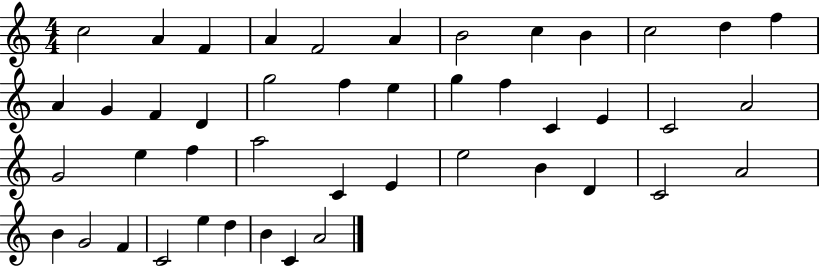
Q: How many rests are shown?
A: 0